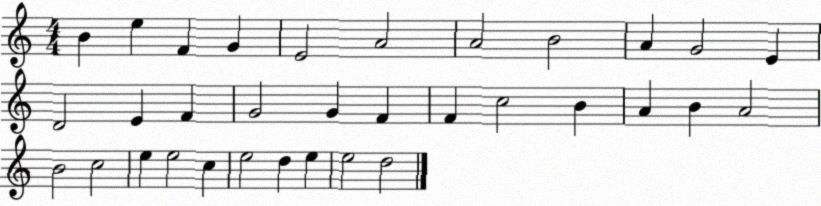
X:1
T:
M:4/4
L:1/8
K:C
B2 e2 F2 G2 | E4 A4 | A4 B4 | A2 G4 E2 |
D4 E2 F2 | G4 G2 F2 | F2 c4 B2 | A2 B2 A4 |
B4 c4 | e2 e4 c2 | e4 d2 e2 | e4 d4 |]